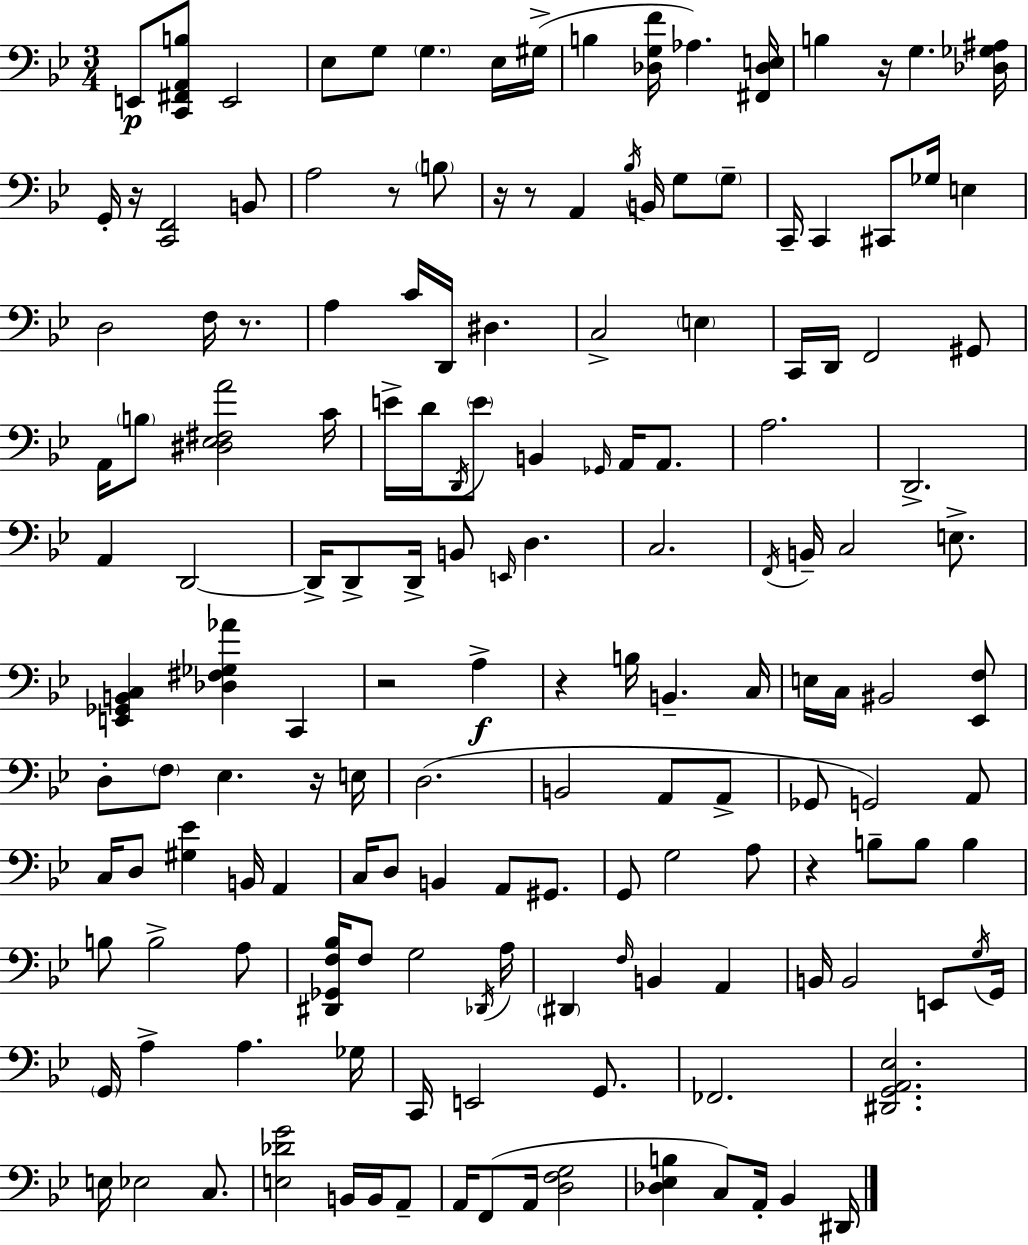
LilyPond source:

{
  \clef bass
  \numericTimeSignature
  \time 3/4
  \key g \minor
  e,8\p <c, fis, a, b>8 e,2 | ees8 g8 \parenthesize g4. ees16 gis16->( | b4 <des g f'>16 aes4.) <fis, des e>16 | b4 r16 g4. <des ges ais>16 | \break g,16-. r16 <c, f,>2 b,8 | a2 r8 \parenthesize b8 | r16 r8 a,4 \acciaccatura { bes16 } b,16 g8 \parenthesize g8-- | c,16-- c,4 cis,8 ges16 e4 | \break d2 f16 r8. | a4 c'16 d,16 dis4. | c2-> \parenthesize e4 | c,16 d,16 f,2 gis,8 | \break a,16 \parenthesize b8 <dis ees fis a'>2 c'16 | e'16-> d'16 \acciaccatura { d,16 } \parenthesize e'8 b,4 \grace { ges,16 } a,16 a,8. | a2. | d,2.-> | \break a,4 d,2~ | d,16-> d,8-> d,16-> b,8 \grace { e,16 } d4. | c2. | \acciaccatura { f,16 } b,16-- c2 e8.-> | \break <e, ges, b, c>4 <des fis ges aes'>4 c,4 | r2 a4->\f | r4 b16 b,4.-- c16 | e16 c16 bis,2 <ees, f>8 | \break d8-. \parenthesize f8 ees4. r16 e16 | d2.( | b,2 a,8 a,8-> | ges,8 g,2) a,8 | \break c16 d8 <gis ees'>4 b,16 a,4 | c16 d8 b,4 a,8 gis,8. | g,8 g2 a8 | r4 b8-- b8 b4 | \break b8 b2-> a8 | <dis, ges, f bes>16 f8 g2 \acciaccatura { des,16 } a16 | \parenthesize dis,4 \grace { f16 } b,4 a,4 | b,16 b,2 e,8 \acciaccatura { g16 } g,16 | \break \parenthesize g,16 a4-> a4. ges16 | c,16 e,2 g,8. | fes,2. | <dis, g, a, ees>2. | \break e16 ees2 c8. | <e des' g'>2 b,16 b,16 a,8-- | a,16 f,8( a,16 <d f g>2 | <des ees b>4 c8) a,16-. bes,4 dis,16 | \break \bar "|."
}